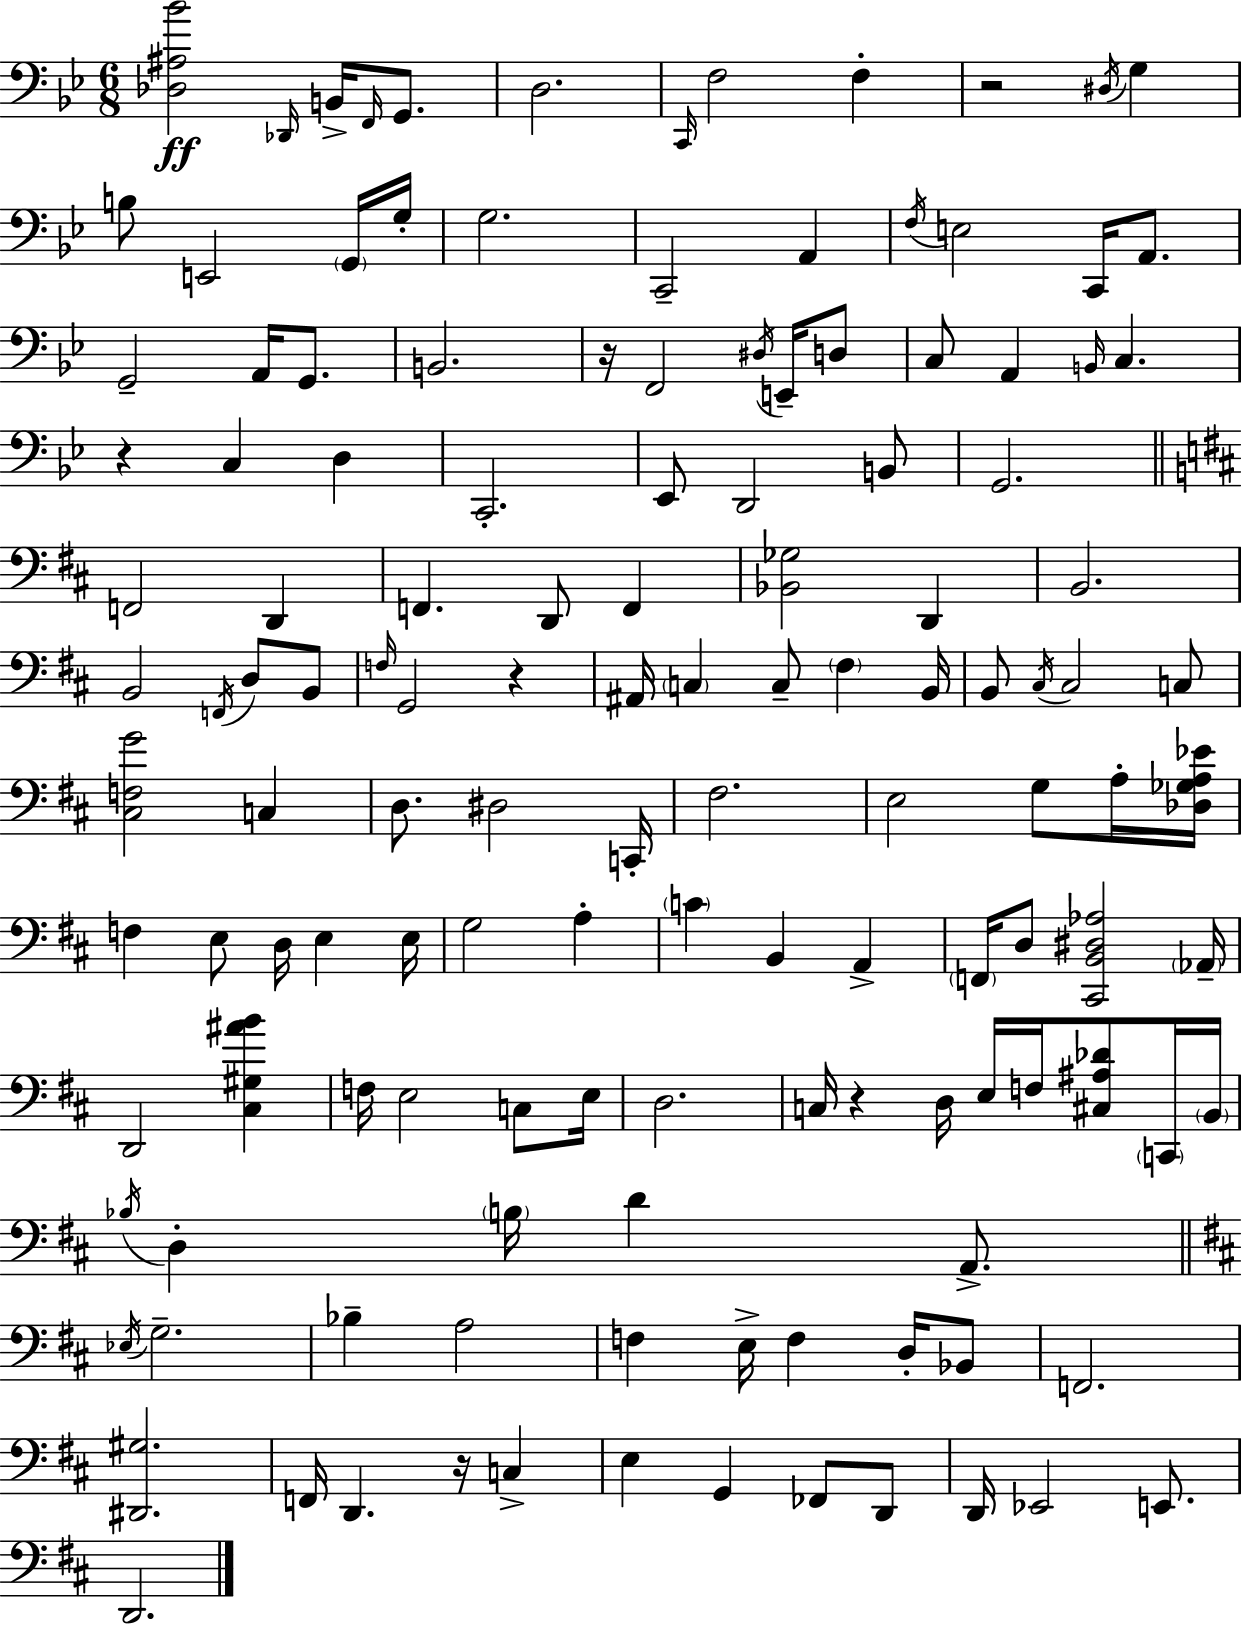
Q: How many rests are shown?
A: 6